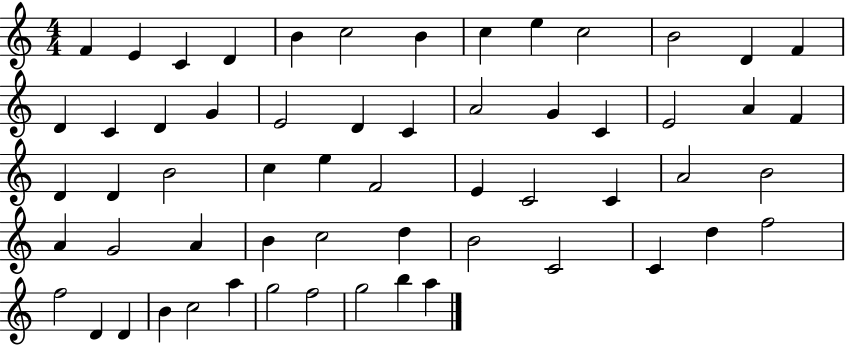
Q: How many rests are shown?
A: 0